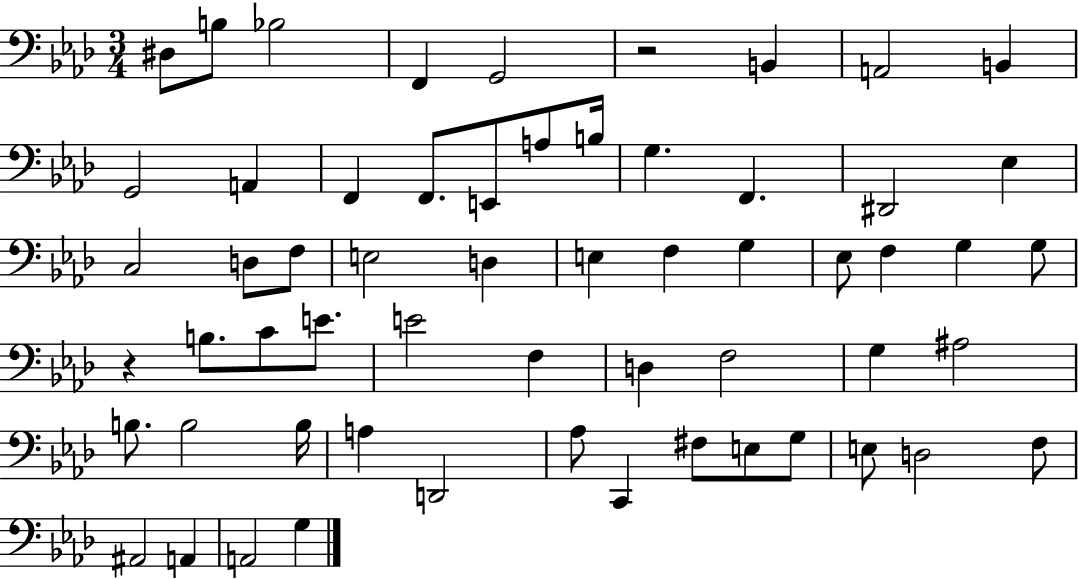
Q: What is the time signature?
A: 3/4